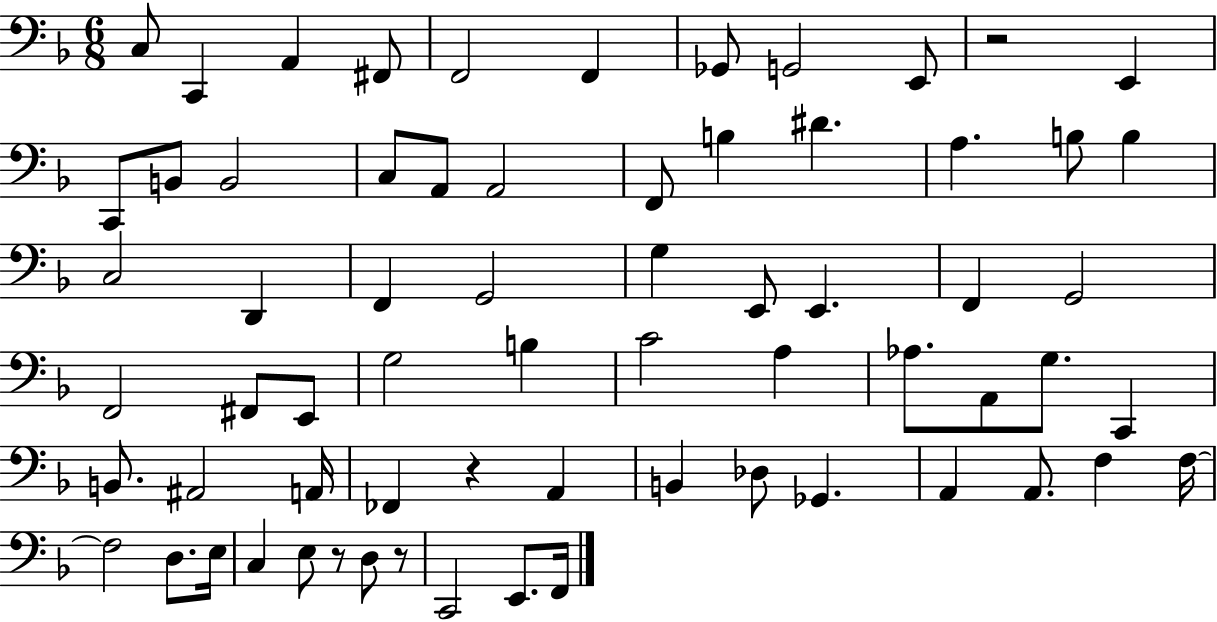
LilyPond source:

{
  \clef bass
  \numericTimeSignature
  \time 6/8
  \key f \major
  c8 c,4 a,4 fis,8 | f,2 f,4 | ges,8 g,2 e,8 | r2 e,4 | \break c,8 b,8 b,2 | c8 a,8 a,2 | f,8 b4 dis'4. | a4. b8 b4 | \break c2 d,4 | f,4 g,2 | g4 e,8 e,4. | f,4 g,2 | \break f,2 fis,8 e,8 | g2 b4 | c'2 a4 | aes8. a,8 g8. c,4 | \break b,8. ais,2 a,16 | fes,4 r4 a,4 | b,4 des8 ges,4. | a,4 a,8. f4 f16~ | \break f2 d8. e16 | c4 e8 r8 d8 r8 | c,2 e,8. f,16 | \bar "|."
}